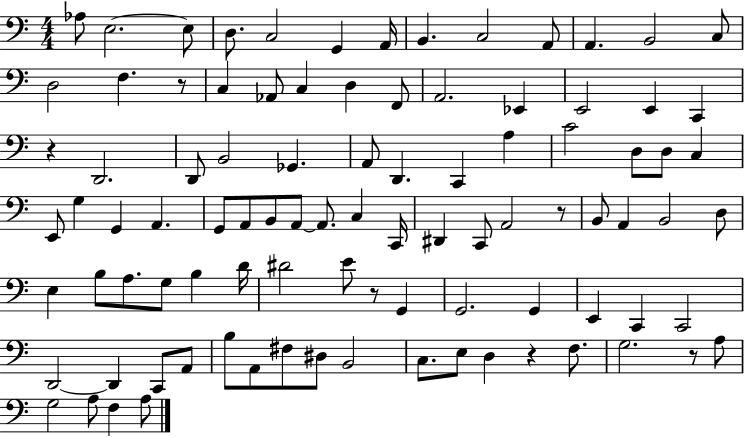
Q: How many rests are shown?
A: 6